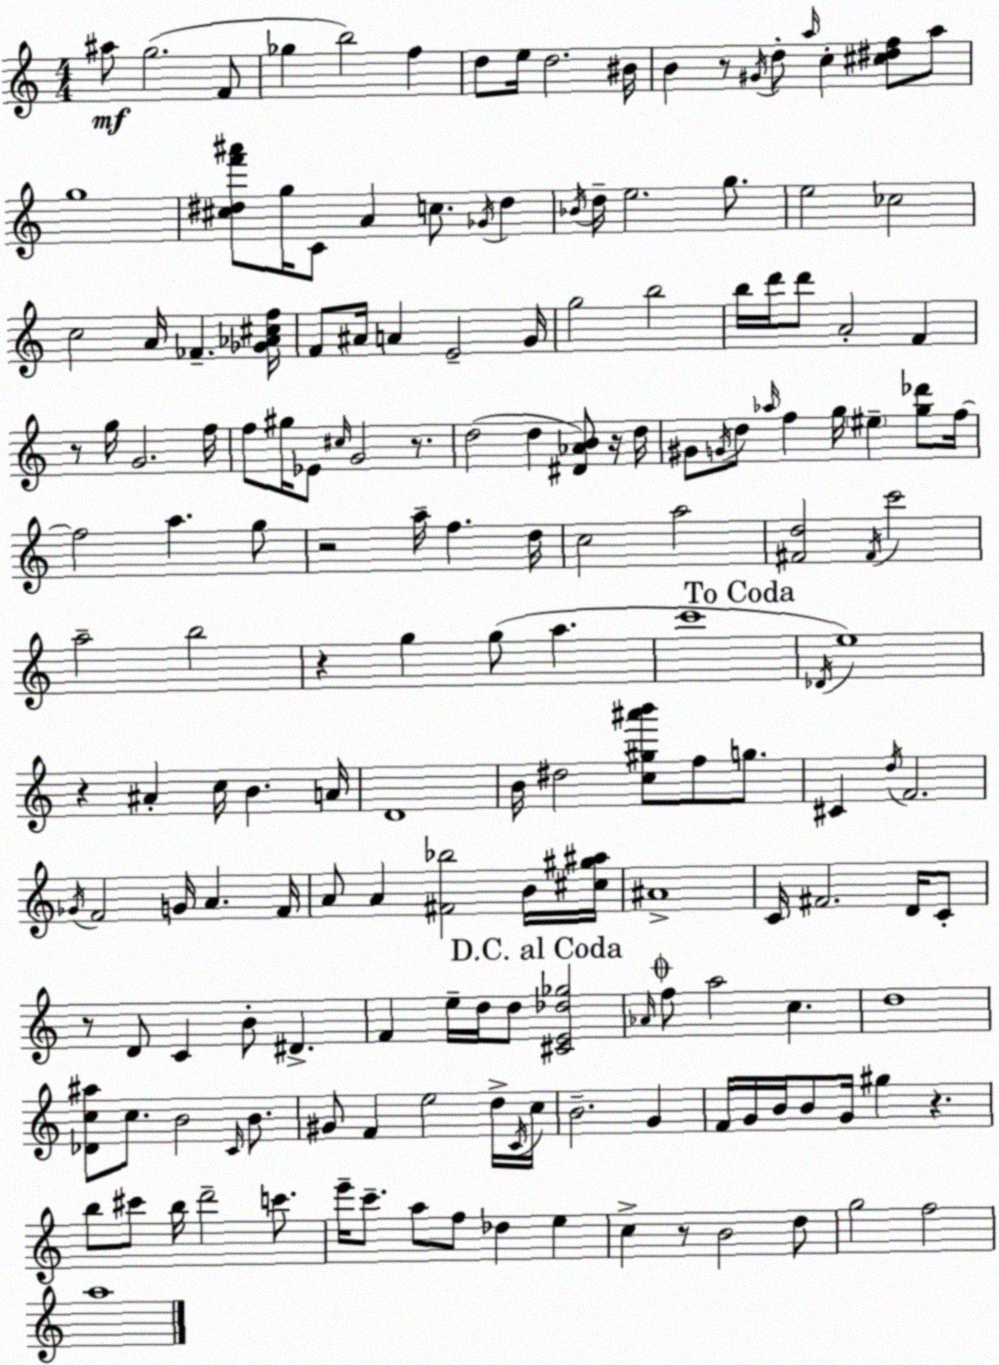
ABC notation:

X:1
T:
M:4/4
L:1/8
K:C
!mf!^a (g6 F | _g2 b4) f2 | d e/2 d6 ^B/2 | B2 z {/^G/2} .d {a/2} .c2 [^c^df] a |
g8 | [^c^df'^a'] g/2 =C =A2 =c3/2 {/_G/2} ^d2 | {/_B/2} !tenuto!d/2 e6 g3/2 | e4 _c4 |
c4 A/2 !tenuto!_F3 [_G_A^c=f]/2 | F ^A/2 =A2 !tenuto!E4 G/2 | g4 b4 | b/2 d'/2 d' .A4 F2 |
z g/2 G6 f/2 | f ^g/2 _E {^c/2} =G4 z3/2 | (d4 d2 [^D_AB]) z/2 =d/2 | ^G {/=G/2} d {_a/2} f2 =g/2 !tenuto!^e2 [=g_d'] f/2- |
f4 a3 g | z4 !tenuto!a/2 f3 d/2 | c4 a4 | [^Fd]4 {/^F/2} c'4 |
!tenuto!a4 b4 | z2 g2 (g a3 | c'8 "^To Coda"| {/_D/2} e8) |
z2 .^A2 c/2 B3 =A/2 | D8 | B/2 ^d4 [c^g^a'b'] f =g3/2 | ^C2 {/d/2} F6 |
{/_G/2} F4 =G/2 A3 F/2 | A A2 [^F_b]4 =B/2 [^c^g^a]/2 | !accent!^A8 | C/2 ^F6 D/2 .C |
z D C2 .B !accent!^D3 | F2 !tenuto!e/2 d/2 d [^CE_d_g]4 "^D.C. al Coda"| {_A/2} !coda!f =a4 c3 | d8 |
[_Dc^a] c3/2 B4 {C/2} B3/2 | ^G F2 e4 !accent!d/2 {/C/2} c/2 | !tenuto!B6 G2 | F/2 G/2 B/2 B G/2 ^g2 z3 |
b ^c' b/2 !tenuto!d'4 =c'3/2 | !tenuto!e'/2 !tenuto!c'3/2 a f _d2 e2 | !accent!c2 z B4 d | g4 f4 |
a8 |]